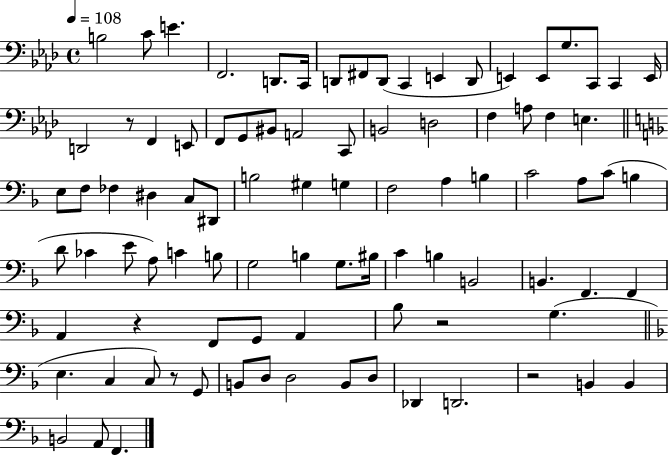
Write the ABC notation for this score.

X:1
T:
M:C
L:1/8
Q:1/4=108
K:Ab clef=bass
=B,4 C =E3 | F,,6 =D,,3/2 C,,/2 | =D,, ^F,, (=D,, C,,2 =E,,2 =D,, | =E,,2) =E,, G,3/2 C,, C,,2 =E,,/2 |
=D,,4 z F,,2 =E,, | F,, G,, ^B,, =A,,4 C,, | =B,,4 =D,4 | F,2 =A, F,2 =E,3 ||
K:F clef=bass
E, F, _F,2 ^D,2 C, ^D,, | =B,4 ^G,2 =G,2 | F,4 A,2 =B,2 | C4 A, (C =B,2 |
D _C2 E A,) =C2 =B, | G,4 =B,2 G,3/2 ^B,/2 | C2 =B,2 =B,,4 | =B,,3 F,,3 F,,2 |
A,,2 z2 F,, G,, A,,2 | B, z4 (G,3 ||
K:Dm clef=bass
E,3 C,2 C,) z G,, | =B,, D, D,4 =B,, D, | _D,,2 =D,,6 | z4 =B,,2 =B,,2 |
=B,,4 A,, F,,3 |]